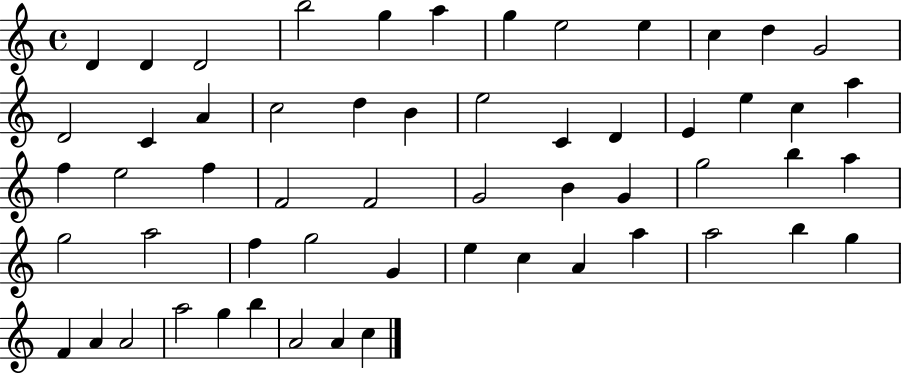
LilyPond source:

{
  \clef treble
  \time 4/4
  \defaultTimeSignature
  \key c \major
  d'4 d'4 d'2 | b''2 g''4 a''4 | g''4 e''2 e''4 | c''4 d''4 g'2 | \break d'2 c'4 a'4 | c''2 d''4 b'4 | e''2 c'4 d'4 | e'4 e''4 c''4 a''4 | \break f''4 e''2 f''4 | f'2 f'2 | g'2 b'4 g'4 | g''2 b''4 a''4 | \break g''2 a''2 | f''4 g''2 g'4 | e''4 c''4 a'4 a''4 | a''2 b''4 g''4 | \break f'4 a'4 a'2 | a''2 g''4 b''4 | a'2 a'4 c''4 | \bar "|."
}